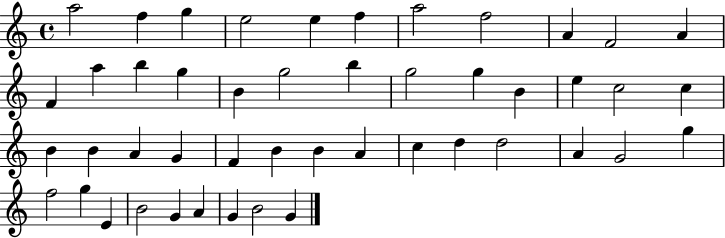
{
  \clef treble
  \time 4/4
  \defaultTimeSignature
  \key c \major
  a''2 f''4 g''4 | e''2 e''4 f''4 | a''2 f''2 | a'4 f'2 a'4 | \break f'4 a''4 b''4 g''4 | b'4 g''2 b''4 | g''2 g''4 b'4 | e''4 c''2 c''4 | \break b'4 b'4 a'4 g'4 | f'4 b'4 b'4 a'4 | c''4 d''4 d''2 | a'4 g'2 g''4 | \break f''2 g''4 e'4 | b'2 g'4 a'4 | g'4 b'2 g'4 | \bar "|."
}